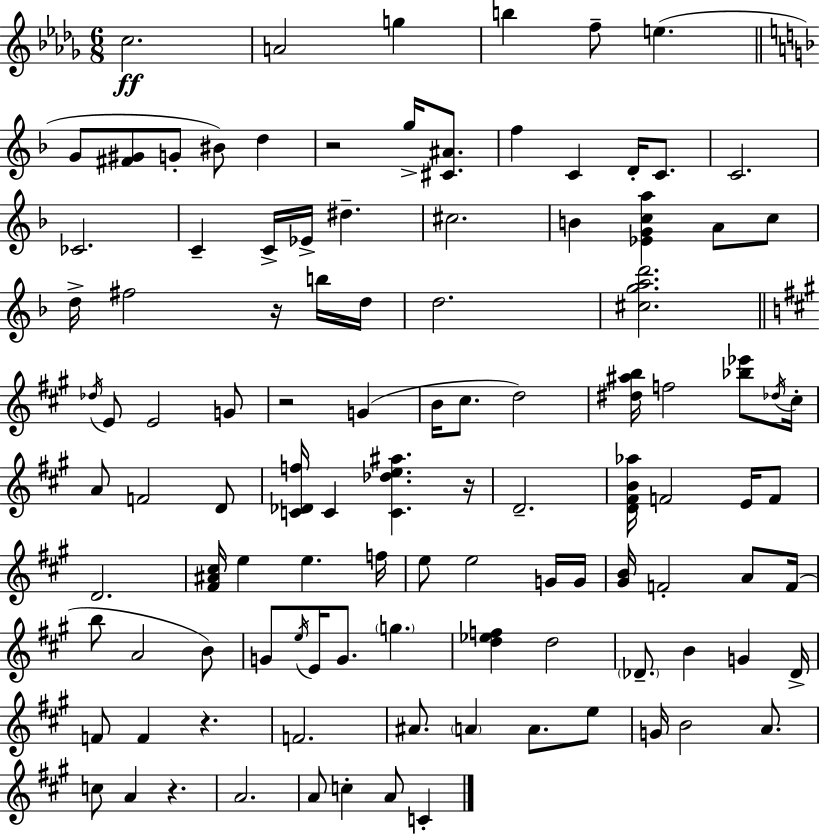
C5/h. A4/h G5/q B5/q F5/e E5/q. G4/e [F#4,G#4]/e G4/e B#4/e D5/q R/h G5/s [C#4,A#4]/e. F5/q C4/q D4/s C4/e. C4/h. Cb4/h. C4/q C4/s Eb4/s D#5/q. C#5/h. B4/q [Eb4,G4,C5,A5]/q A4/e C5/e D5/s F#5/h R/s B5/s D5/s D5/h. [C#5,G5,A5,D6]/h. {Db5/s} E4/e E4/h G4/e R/h G4/q B4/s C#5/e. D5/h [D#5,A#5,B5]/s F5/h [Bb5,Eb6]/e {Db5/s} C#5/s A4/e F4/h D4/e [C4,Db4,F5]/s C4/q [C4,Db5,E5,A#5]/q. R/s D4/h. [D4,F#4,B4,Ab5]/s F4/h E4/s F4/e D4/h. [F#4,A#4,C#5]/s E5/q E5/q. F5/s E5/e E5/h G4/s G4/s [G#4,B4]/s F4/h A4/e F4/s B5/e A4/h B4/e G4/e {E5/s} E4/s G4/e. G5/q. [D5,Eb5,F5]/q D5/h Db4/e. B4/q G4/q Db4/s F4/e F4/q R/q. F4/h. A#4/e. A4/q A4/e. E5/e G4/s B4/h A4/e. C5/e A4/q R/q. A4/h. A4/e C5/q A4/e C4/q